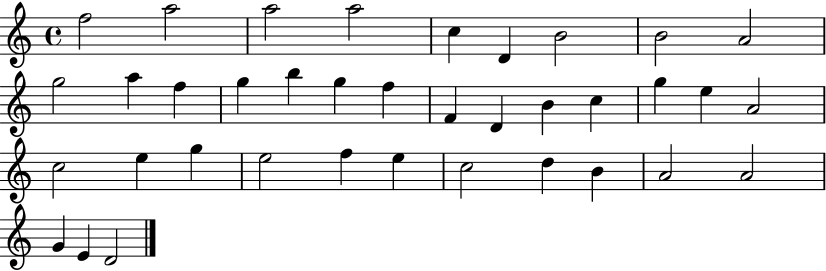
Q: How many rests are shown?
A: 0